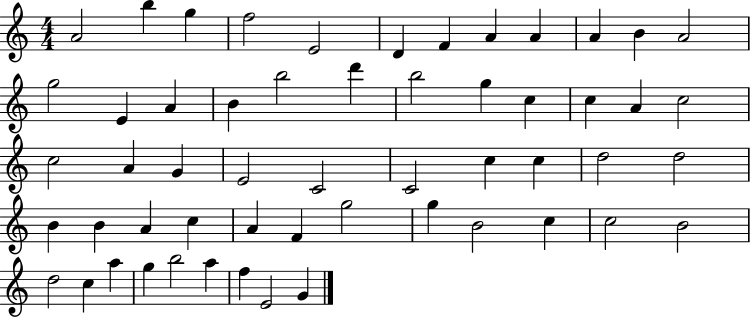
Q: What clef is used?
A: treble